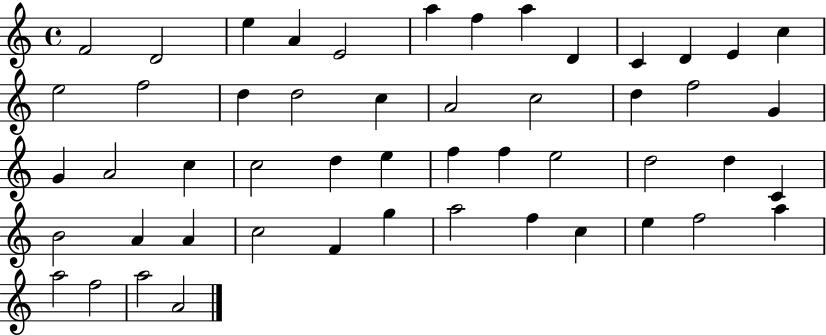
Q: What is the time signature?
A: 4/4